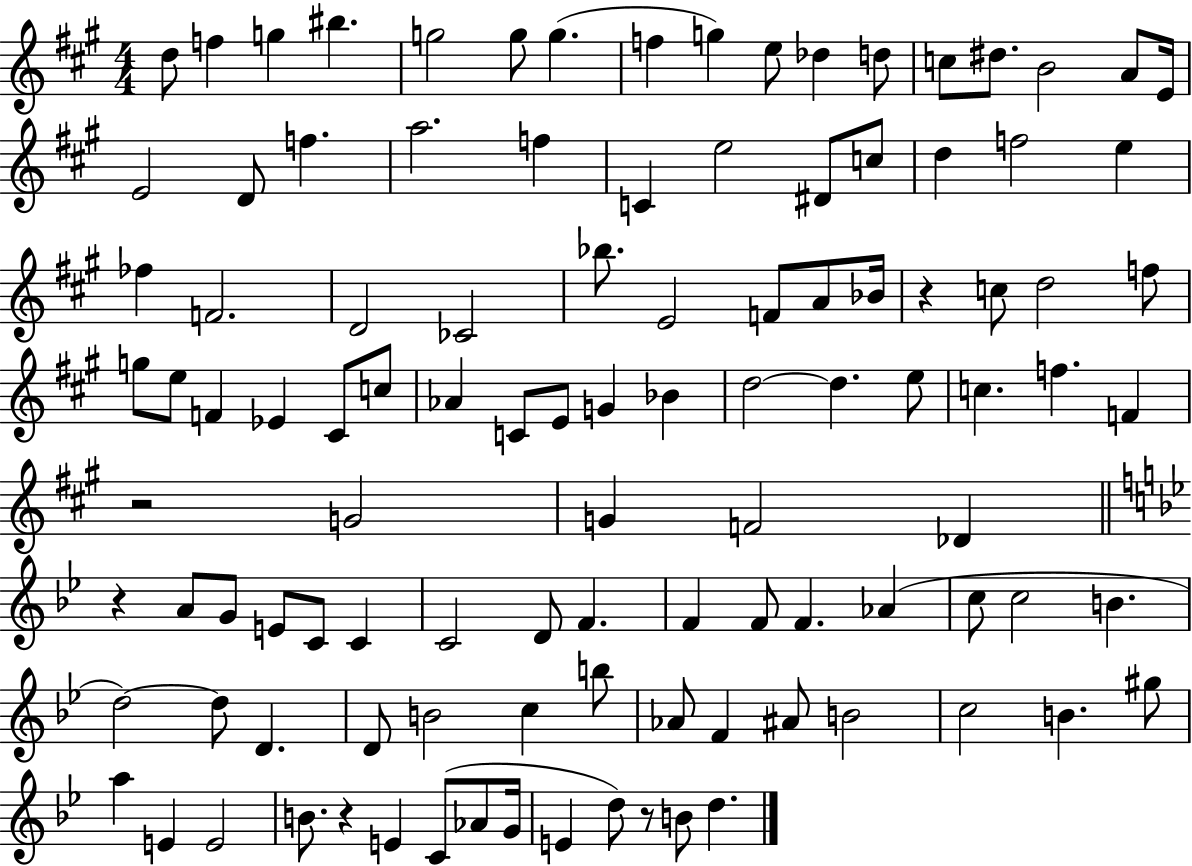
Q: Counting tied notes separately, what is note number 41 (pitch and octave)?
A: F5